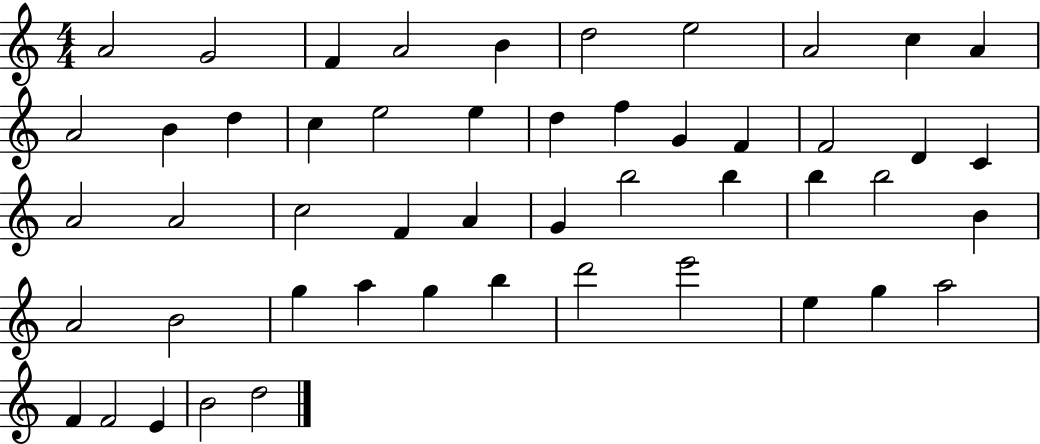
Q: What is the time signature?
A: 4/4